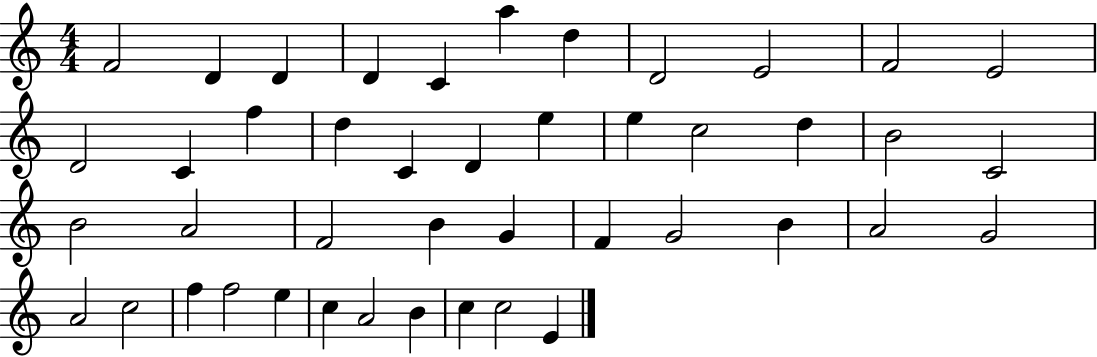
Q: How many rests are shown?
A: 0